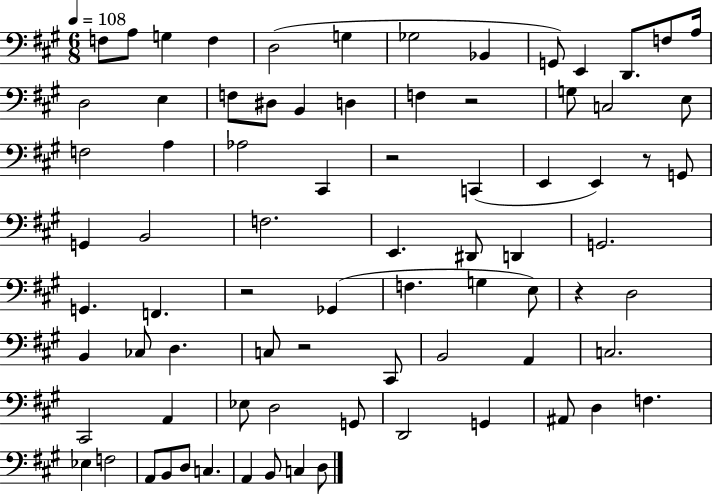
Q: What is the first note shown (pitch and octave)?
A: F3